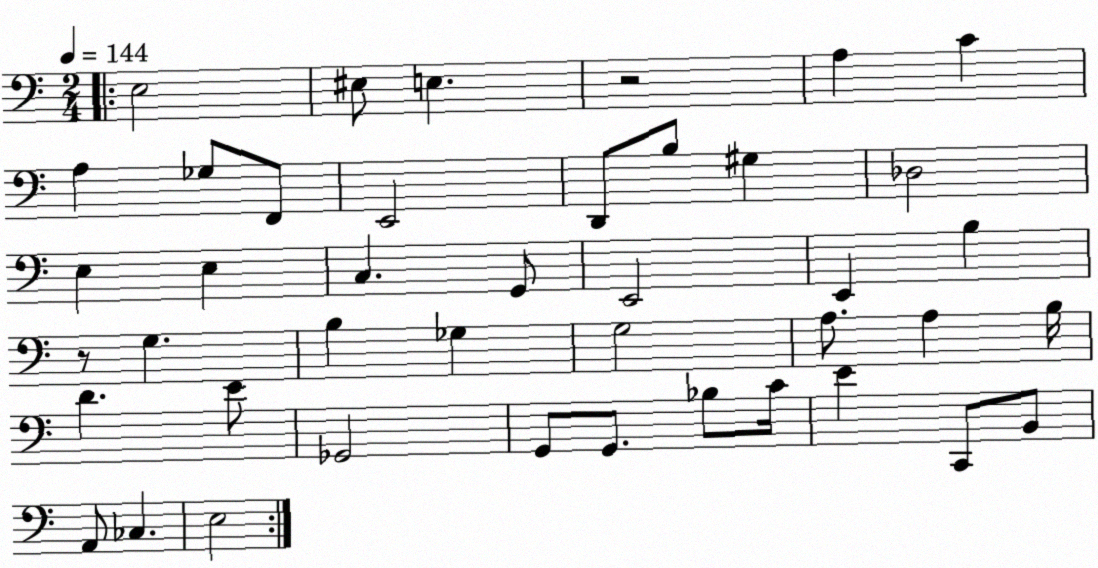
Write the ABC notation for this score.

X:1
T:
M:2/4
L:1/8
Q:1/4=144
K:C clef=bass
|: E,4 | ^E, =E,3 | z4 | A,2 C2 |
A,2 _G, F,, | E,,4 | D,, B, ^G,2 | _D,4 |
E,2 E,2 | C,3 G,, | E,,4 | E,,2 B,2 |
z G,3 | B,2 _G,2 | G,4 | A,3/2 A,2 B,/2 |
D3 E | _G,,4 | G,, G,,3/2 _B, C/2 | E2 C,, B,, |
A,, _C,3 | E,4 :|